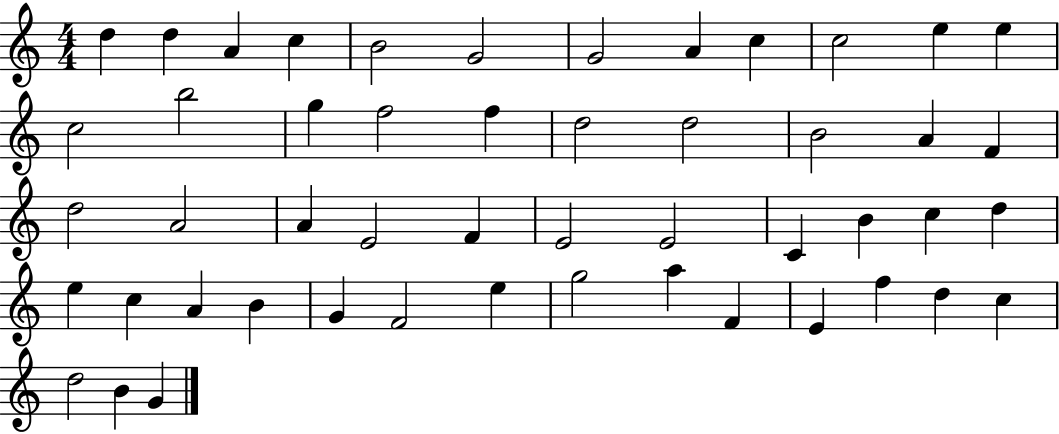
{
  \clef treble
  \numericTimeSignature
  \time 4/4
  \key c \major
  d''4 d''4 a'4 c''4 | b'2 g'2 | g'2 a'4 c''4 | c''2 e''4 e''4 | \break c''2 b''2 | g''4 f''2 f''4 | d''2 d''2 | b'2 a'4 f'4 | \break d''2 a'2 | a'4 e'2 f'4 | e'2 e'2 | c'4 b'4 c''4 d''4 | \break e''4 c''4 a'4 b'4 | g'4 f'2 e''4 | g''2 a''4 f'4 | e'4 f''4 d''4 c''4 | \break d''2 b'4 g'4 | \bar "|."
}